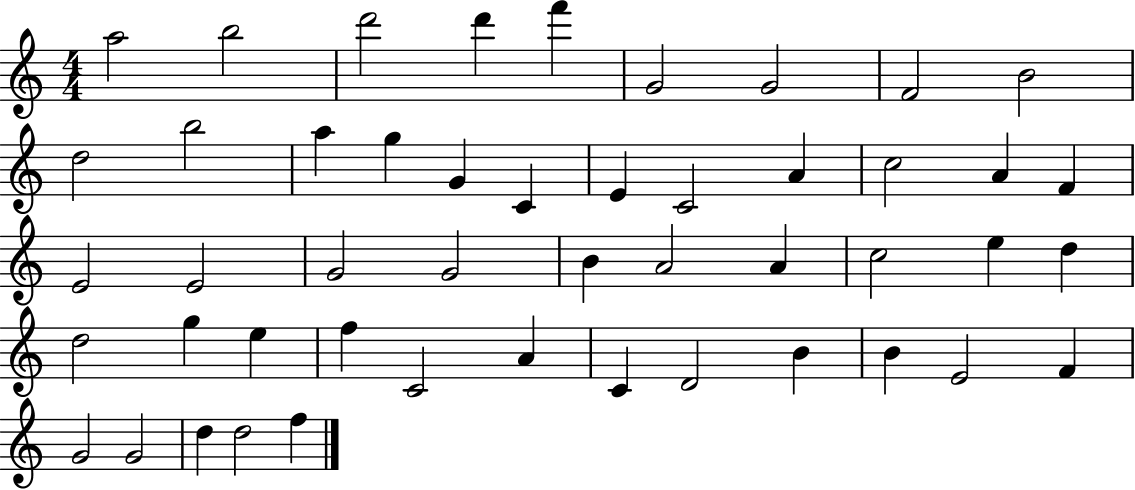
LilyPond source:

{
  \clef treble
  \numericTimeSignature
  \time 4/4
  \key c \major
  a''2 b''2 | d'''2 d'''4 f'''4 | g'2 g'2 | f'2 b'2 | \break d''2 b''2 | a''4 g''4 g'4 c'4 | e'4 c'2 a'4 | c''2 a'4 f'4 | \break e'2 e'2 | g'2 g'2 | b'4 a'2 a'4 | c''2 e''4 d''4 | \break d''2 g''4 e''4 | f''4 c'2 a'4 | c'4 d'2 b'4 | b'4 e'2 f'4 | \break g'2 g'2 | d''4 d''2 f''4 | \bar "|."
}